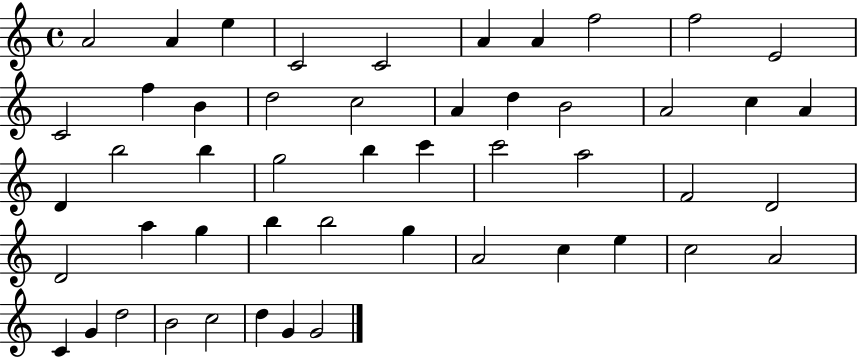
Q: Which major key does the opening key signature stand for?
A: C major